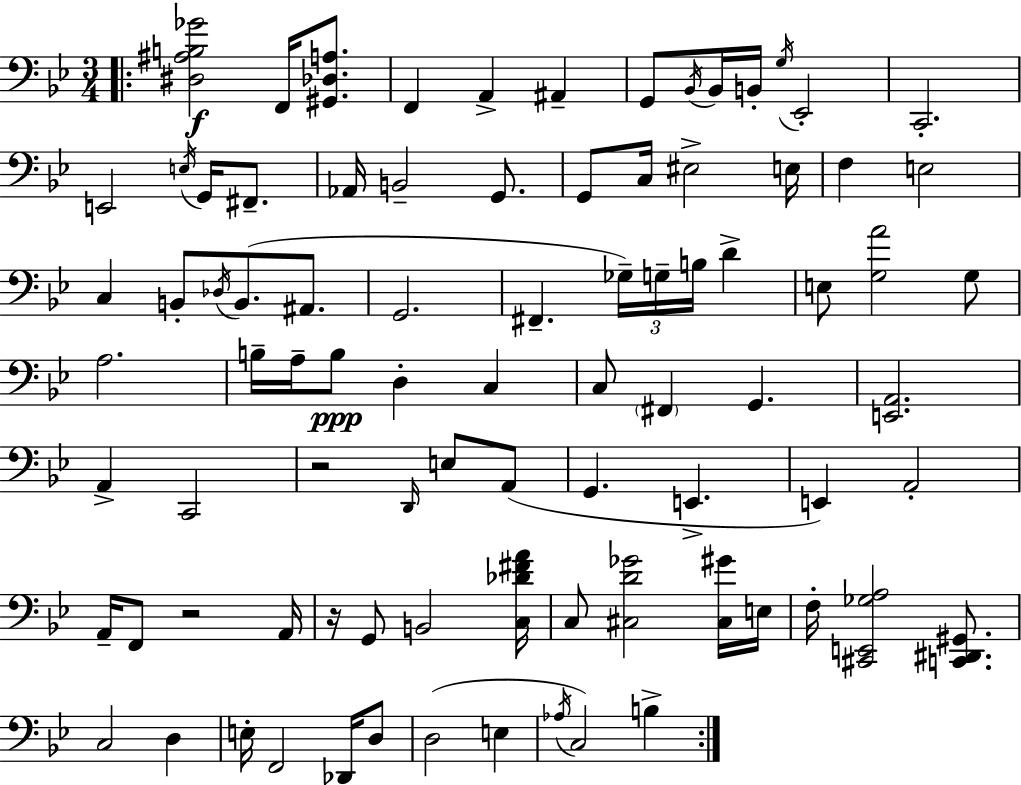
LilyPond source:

{
  \clef bass
  \numericTimeSignature
  \time 3/4
  \key g \minor
  \repeat volta 2 { \bar ".|:" <dis ais b ges'>2\f f,16 <gis, des a>8. | f,4 a,4-> ais,4-- | g,8 \acciaccatura { bes,16 } bes,16 b,16-. \acciaccatura { g16 } ees,2-. | c,2.-. | \break e,2 \acciaccatura { e16 } g,16 fis,8.-- | aes,16 b,2-- g,8. | g,8 c16 eis2-> e16 | f4 e2 | \break c4 b,8-. \acciaccatura { des16 } b,8.( ais,8. | g,2. | fis,4.-- \tuplet 3/2 { ges16--) g16-- b16 } d'4-> | e8 <g a'>2 g8 | \break a2. | b16-- a16-- b8\ppp d4-. c4 | c8 \parenthesize fis,4 g,4. | <e, a,>2. | \break a,4-> c,2 | r2 \grace { d,16 } e8 a,8( | g,4. e,4.-> | e,4) a,2-. | \break a,16-- f,8 r2 a,16 | r16 g,8 b,2 <c des' fis' a'>16 | c8 <cis d' ges'>2 <cis gis'>16 e16 | f16-. <cis, e, ges a>2 <c, dis, gis,>8. | \break c2 d4 | e16-. f,2 des,16 d8 | d2( e4 | \acciaccatura { aes16 } c2) b4-> | \break }
}